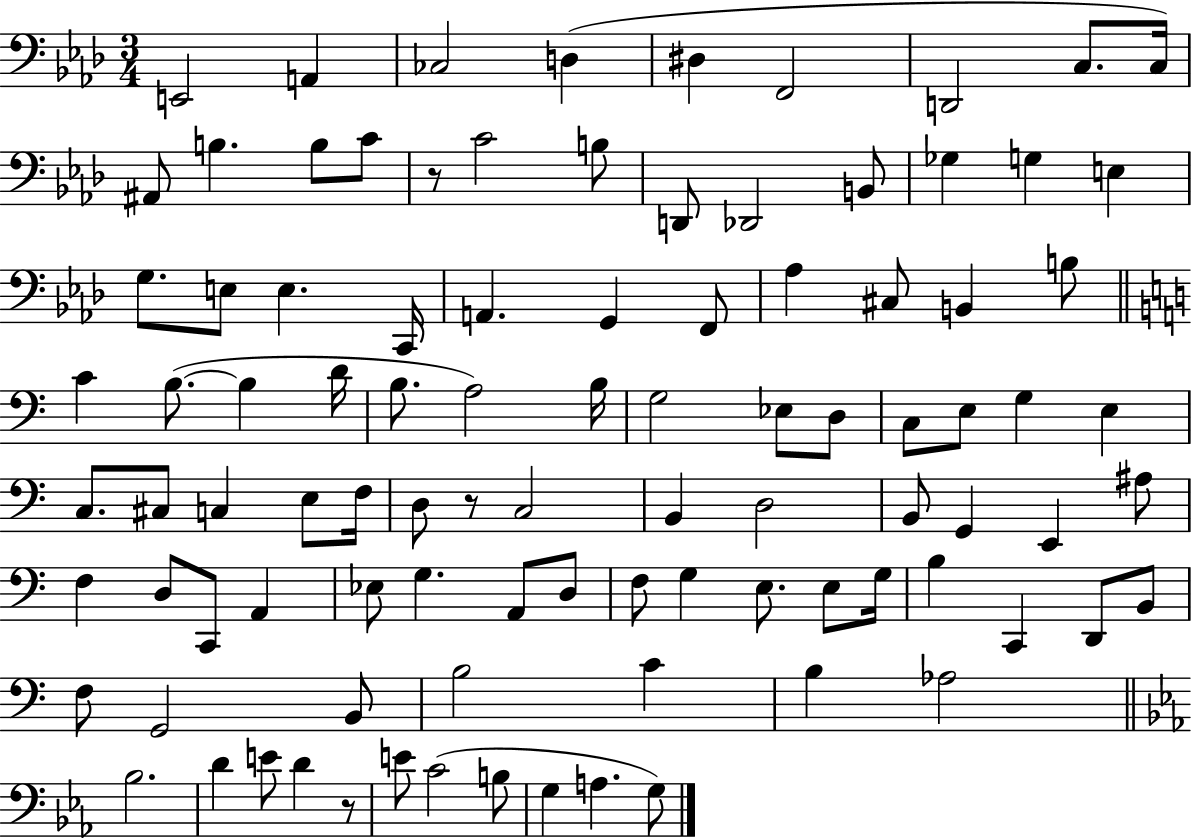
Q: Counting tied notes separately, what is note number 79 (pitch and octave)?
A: B2